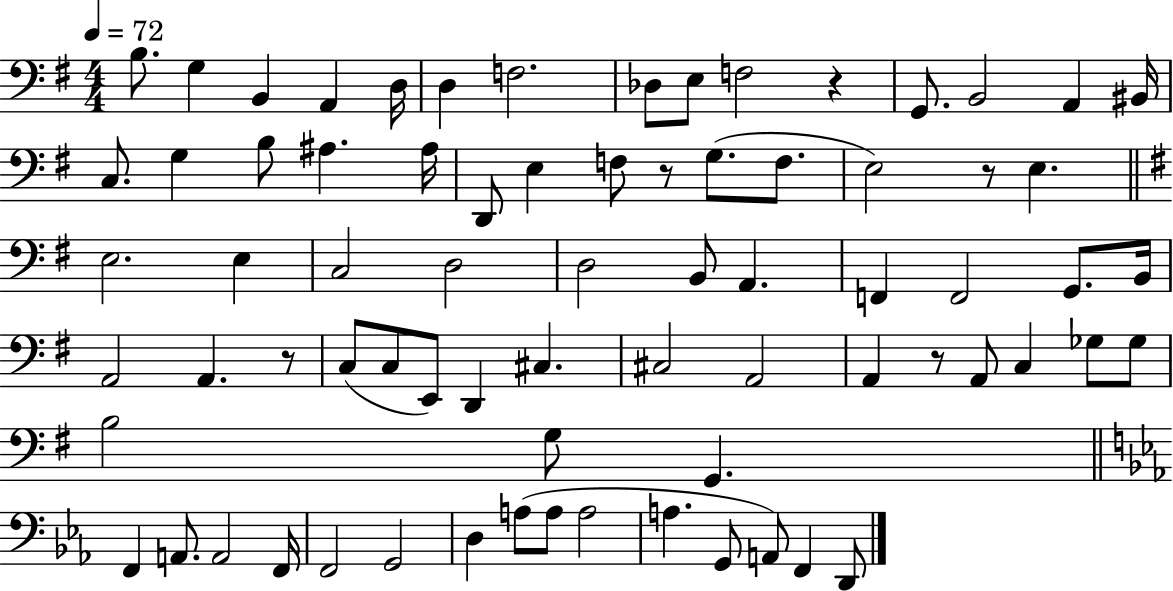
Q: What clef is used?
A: bass